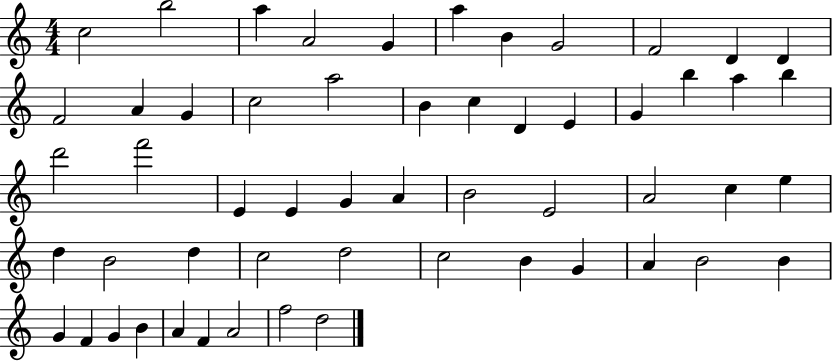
{
  \clef treble
  \numericTimeSignature
  \time 4/4
  \key c \major
  c''2 b''2 | a''4 a'2 g'4 | a''4 b'4 g'2 | f'2 d'4 d'4 | \break f'2 a'4 g'4 | c''2 a''2 | b'4 c''4 d'4 e'4 | g'4 b''4 a''4 b''4 | \break d'''2 f'''2 | e'4 e'4 g'4 a'4 | b'2 e'2 | a'2 c''4 e''4 | \break d''4 b'2 d''4 | c''2 d''2 | c''2 b'4 g'4 | a'4 b'2 b'4 | \break g'4 f'4 g'4 b'4 | a'4 f'4 a'2 | f''2 d''2 | \bar "|."
}